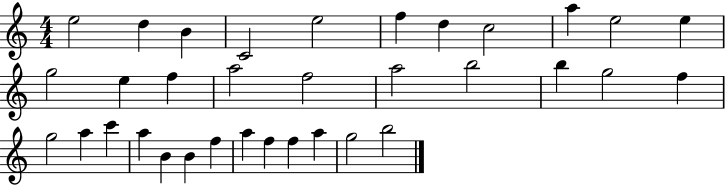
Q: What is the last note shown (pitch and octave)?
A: B5